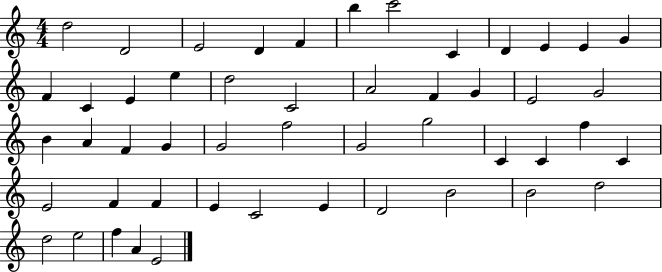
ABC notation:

X:1
T:
M:4/4
L:1/8
K:C
d4 D4 | E4 D2 F2 | b2 c'4 C2 | D2 E2 E2 G2 |
F2 C2 E2 e2 | d4 C4 | A4 F2 G2 | E4 G4 |
B2 A2 F2 G2 | G4 f4 | G4 g4 | C2 C2 f2 C2 |
E4 F2 F2 | E2 C4 E2 | D4 B4 | B4 d4 |
d4 e4 | f2 A2 E4 |]